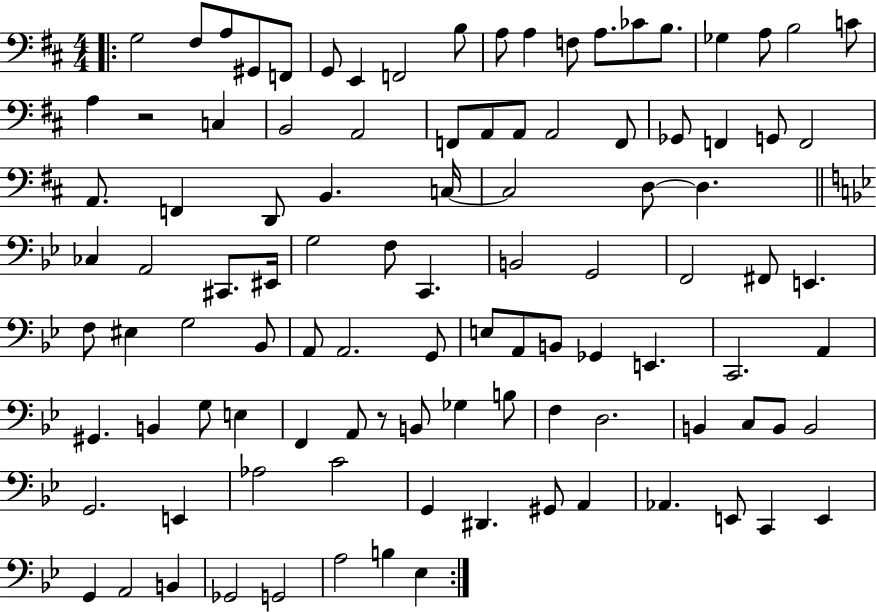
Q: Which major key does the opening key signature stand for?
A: D major